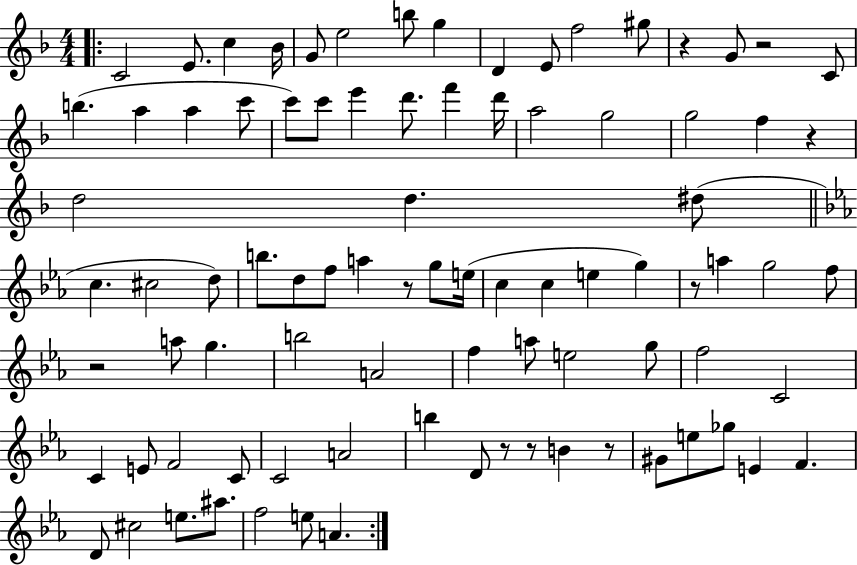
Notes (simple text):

C4/h E4/e. C5/q Bb4/s G4/e E5/h B5/e G5/q D4/q E4/e F5/h G#5/e R/q G4/e R/h C4/e B5/q. A5/q A5/q C6/e C6/e C6/e E6/q D6/e. F6/q D6/s A5/h G5/h G5/h F5/q R/q D5/h D5/q. D#5/e C5/q. C#5/h D5/e B5/e. D5/e F5/e A5/q R/e G5/e E5/s C5/q C5/q E5/q G5/q R/e A5/q G5/h F5/e R/h A5/e G5/q. B5/h A4/h F5/q A5/e E5/h G5/e F5/h C4/h C4/q E4/e F4/h C4/e C4/h A4/h B5/q D4/e R/e R/e B4/q R/e G#4/e E5/e Gb5/e E4/q F4/q. D4/e C#5/h E5/e. A#5/e. F5/h E5/e A4/q.